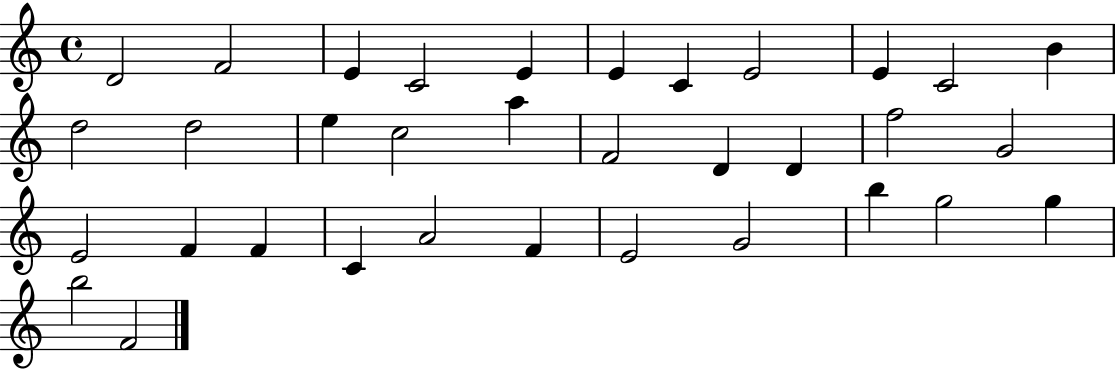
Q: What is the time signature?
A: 4/4